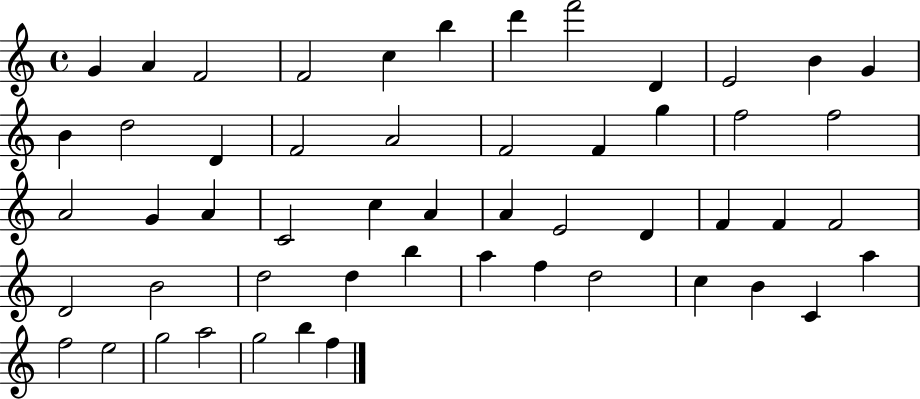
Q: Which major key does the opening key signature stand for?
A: C major